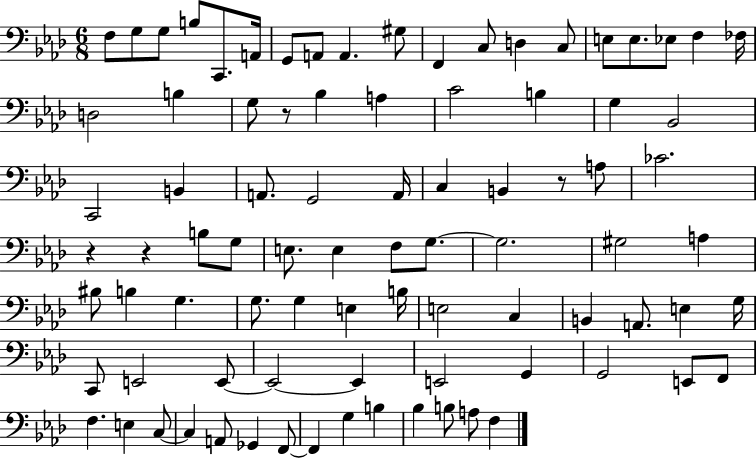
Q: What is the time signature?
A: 6/8